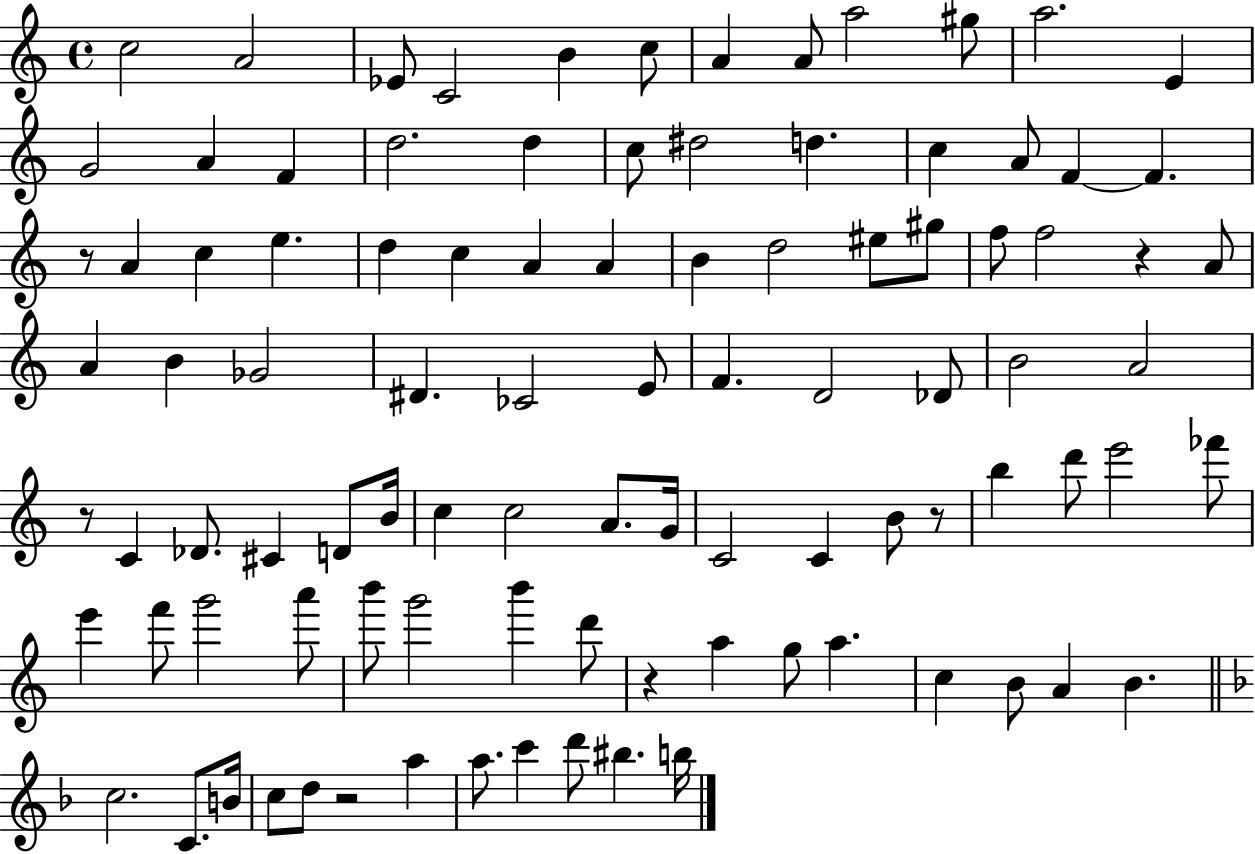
X:1
T:
M:C
L:1/8
K:C
c4 A4 | _E C4 B2 c | A2 A a4 ^g | a6 E2 |
G4 A2 F2 | d6 d2 | c ^d4 =d3 | c2 A F2- F3 |
z A2 c2 e3 | d2 c2 A2 A2 | B2 d4 ^e ^g | f f4 z2 A |
A2 B2 _G4 | ^D3 _C4 E | F3 D4 _D | B4 A4 |
z C2 _D3/2 ^C2 =D B/2 | c2 c4 A3/2 G/2 | C4 C2 B z | b2 d' e'4 _f' |
e'2 f' g'4 a' | b' g'4 b'2 d' | z2 a2 g a3 | c2 B A2 B3 ||
K:F
c6 C3/2 =B/2 | c d z4 a2 | a3/2 c'2 d' ^b3 =b/2 |]